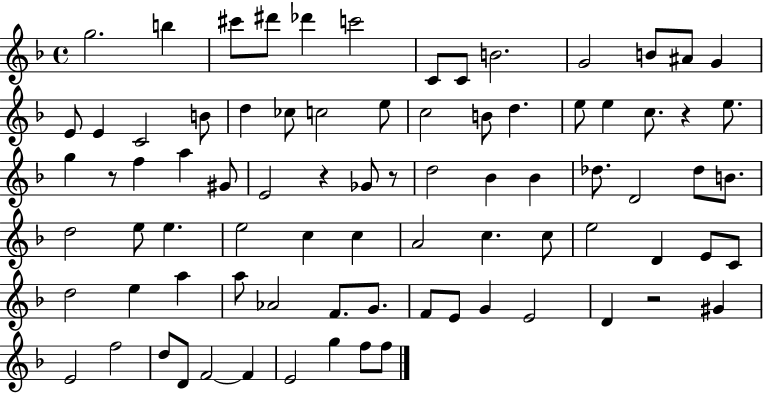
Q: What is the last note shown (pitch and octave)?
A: F5